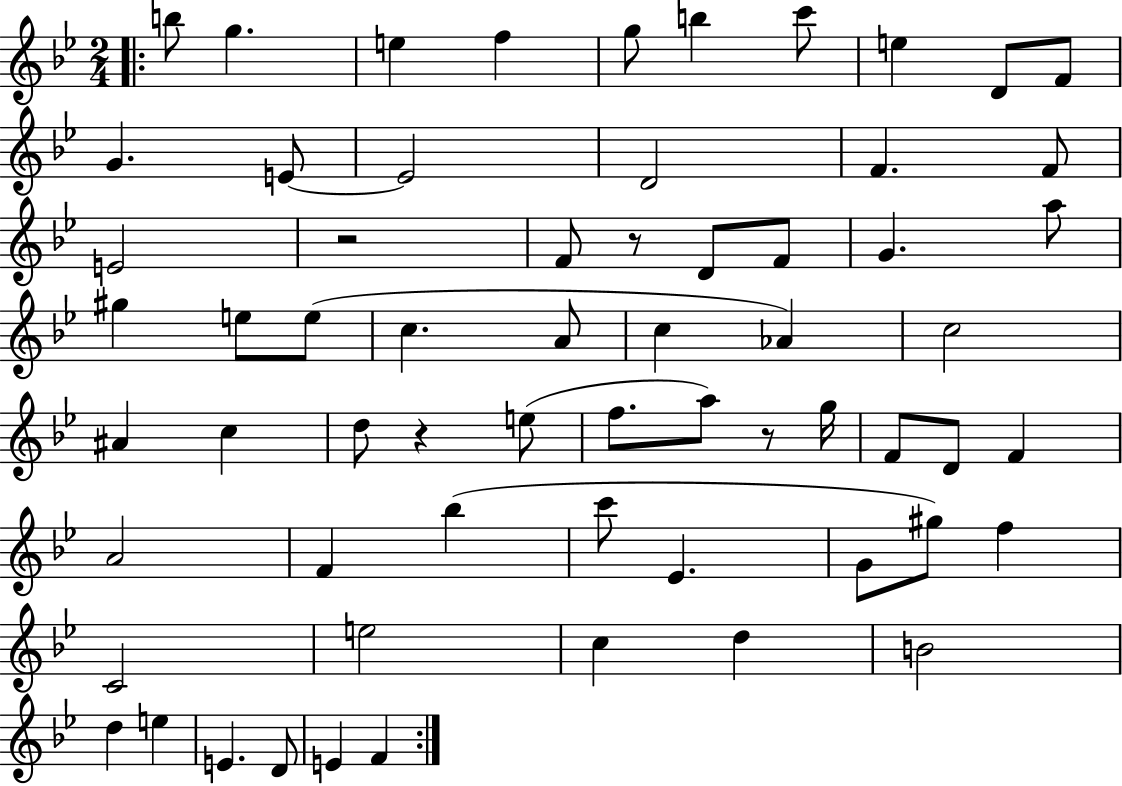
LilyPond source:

{
  \clef treble
  \numericTimeSignature
  \time 2/4
  \key bes \major
  \repeat volta 2 { \bar ".|:" b''8 g''4. | e''4 f''4 | g''8 b''4 c'''8 | e''4 d'8 f'8 | \break g'4. e'8~ | e'2 | d'2 | f'4. f'8 | \break e'2 | r2 | f'8 r8 d'8 f'8 | g'4. a''8 | \break gis''4 e''8 e''8( | c''4. a'8 | c''4 aes'4) | c''2 | \break ais'4 c''4 | d''8 r4 e''8( | f''8. a''8) r8 g''16 | f'8 d'8 f'4 | \break a'2 | f'4 bes''4( | c'''8 ees'4. | g'8 gis''8) f''4 | \break c'2 | e''2 | c''4 d''4 | b'2 | \break d''4 e''4 | e'4. d'8 | e'4 f'4 | }
}